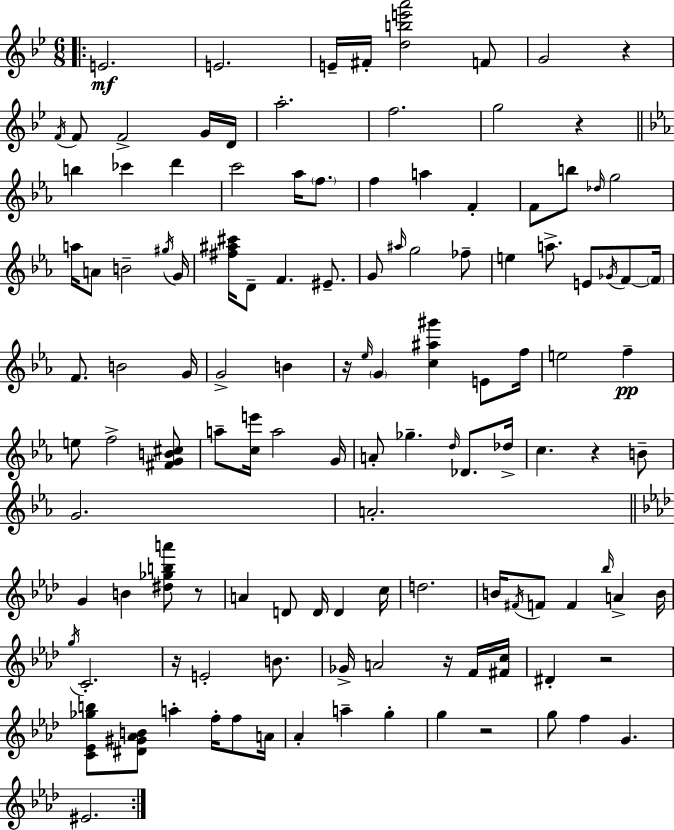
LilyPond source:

{
  \clef treble
  \numericTimeSignature
  \time 6/8
  \key bes \major
  \repeat volta 2 { \bar ".|:" e'2.\mf | e'2. | e'16-- fis'16-. <d'' b'' e''' a'''>2 f'8 | g'2 r4 | \break \acciaccatura { f'16 } f'8 f'2-> g'16 d'16 | a''2.-. | f''2. | g''2 r4 | \break \bar "||" \break \key ees \major b''4 ces'''4 d'''4 | c'''2 aes''16 \parenthesize f''8. | f''4 a''4 f'4-. | f'8 b''8 \grace { des''16 } g''2 | \break a''16 a'8 b'2-- \acciaccatura { gis''16 } g'16 | <fis'' ais'' cis'''>16 d'8-- f'4. eis'8.-- | g'8 \grace { ais''16 } g''2 fes''8-- | e''4 a''8.-> e'8 \acciaccatura { ges'16 } f'8~ \parenthesize f'16 | \break f'8. b'2 g'16 | g'2-> b'4 | r16 \grace { ees''16 } \parenthesize g'4 <c'' ais'' gis'''>4 e'8 f''16 | e''2 f''4--\pp | \break e''8 f''2-> <fis' g' b' cis''>8 | a''8-- <c'' e'''>16 a''2 g'16 | a'8-. ges''4.-- \grace { d''16 } des'8. des''16-> | c''4. r4 b'8-- | \break g'2. | a'2.-. | \bar "||" \break \key aes \major g'4 b'4 <dis'' ges'' b'' a'''>8 r8 | a'4 d'8 d'16 d'4 c''16 | d''2. | b'16 \acciaccatura { fis'16 } f'8 f'4 \grace { bes''16 } a'4-> b'16 | \break \acciaccatura { g''16 } c'2.-. | r16 e'2-. b'8. | ges'16-> a'2 r16 f'16 <fis' c''>16 | dis'4-. r2 | \break <c' ees' ges'' b''>8 <dis' gis' aes' b'>8 a''4-. f''16-. f''8 a'16 | aes'4-. a''4-- g''4-. | g''4 r2 | g''8 f''4 g'4. | \break eis'2. | }
}